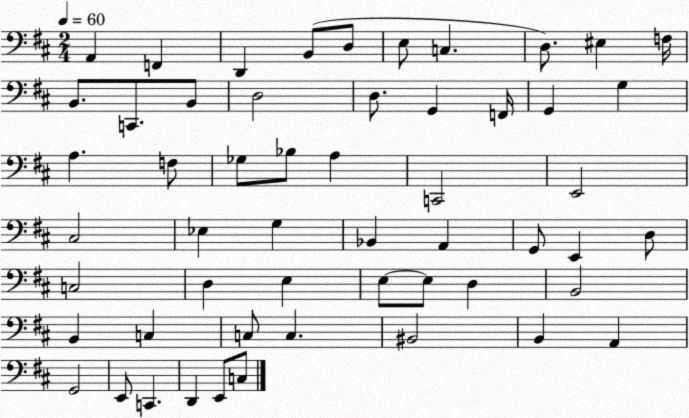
X:1
T:
M:2/4
L:1/8
Q:1/4=60
K:D clef=bass
A,,2 =F,,2 | D,,2 (B,, D, | E, =C,3 | D,3/2) ^E,2 =F,/2 |
B,,3/2 =C,,3/2 B,, | D,4 | D,3/2 G,,2 =F,,/2 | G,,2 G,2 |
A,3 =F, | _G, _B, A,2 | =C,,4 | E,,4 |
C,4 | _E,2 G,2 | _B,,2 A,,2 | G,, E,,2 D, |
=C,4 | D,2 E,2 | E,- E, D,2 | B,,4 |
B,,2 =C,2 | =C, =C,3 | ^B,,4 | B,,2 A,,2 |
G,,4 | E,, =C,,3 | D,,2 E,, =C, |]